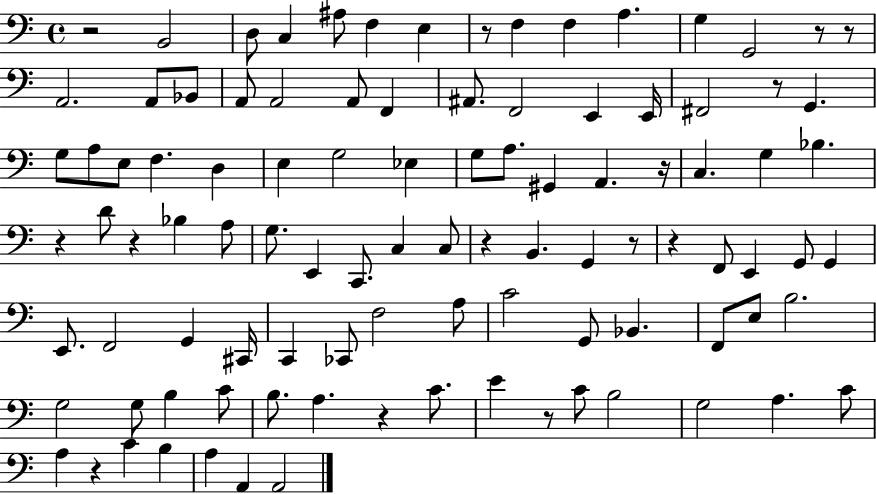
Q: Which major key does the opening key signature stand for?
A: C major